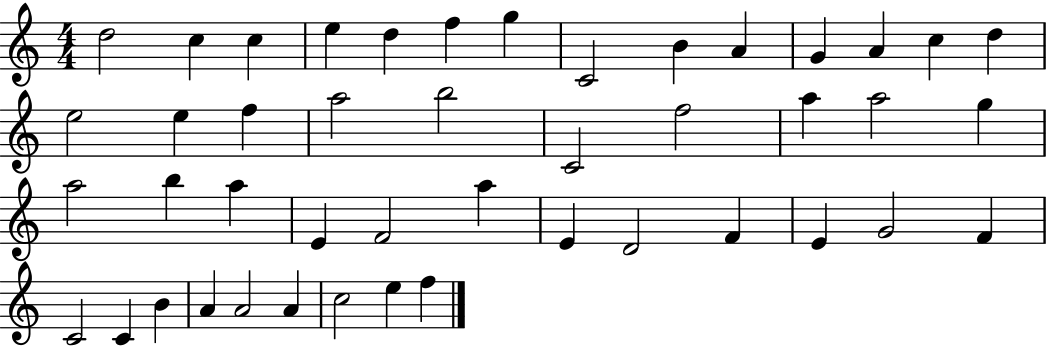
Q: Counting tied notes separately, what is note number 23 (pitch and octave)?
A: A5